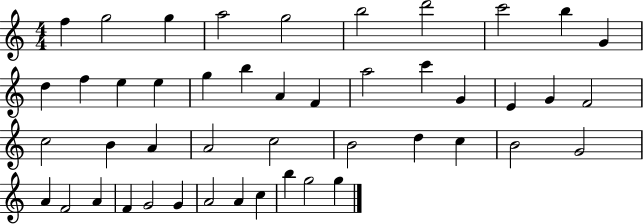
F5/q G5/h G5/q A5/h G5/h B5/h D6/h C6/h B5/q G4/q D5/q F5/q E5/q E5/q G5/q B5/q A4/q F4/q A5/h C6/q G4/q E4/q G4/q F4/h C5/h B4/q A4/q A4/h C5/h B4/h D5/q C5/q B4/h G4/h A4/q F4/h A4/q F4/q G4/h G4/q A4/h A4/q C5/q B5/q G5/h G5/q